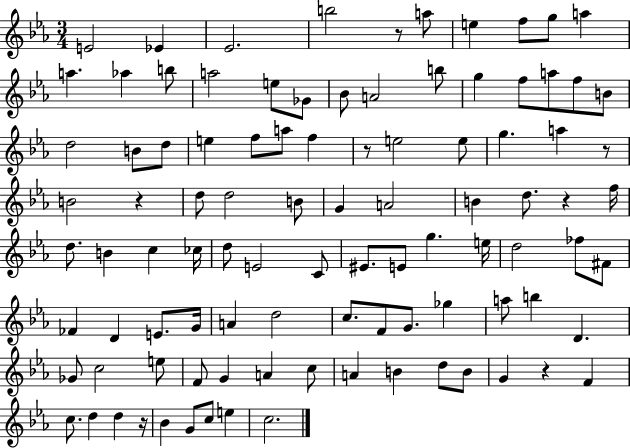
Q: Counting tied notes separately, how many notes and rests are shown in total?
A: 98